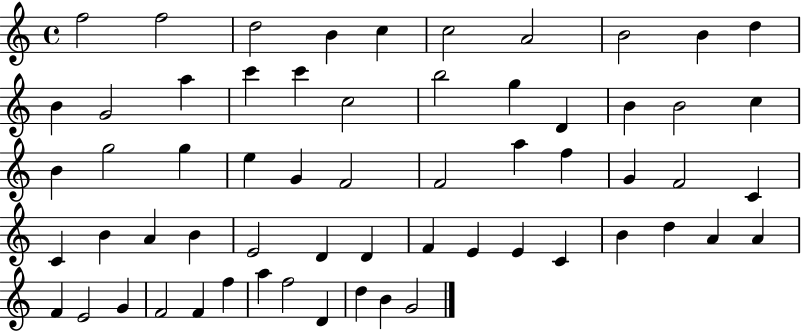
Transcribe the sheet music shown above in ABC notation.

X:1
T:
M:C
L:1/8
K:C
f4 f4 | d4 B2 c2 | c4 A4 | B4 B2 d2 |
B2 G4 a2 | c'2 c'2 c4 | b4 g2 D2 | B2 B4 c2 |
B2 g4 g2 | e2 G2 F4 | F4 a2 f2 | G2 F4 C2 |
C2 B2 A2 B2 | E4 D2 D2 | F2 E2 E2 C2 | B2 d2 A2 A2 |
F2 E4 G2 | F4 F2 f2 | a2 f4 D2 | d2 B2 G4 |]